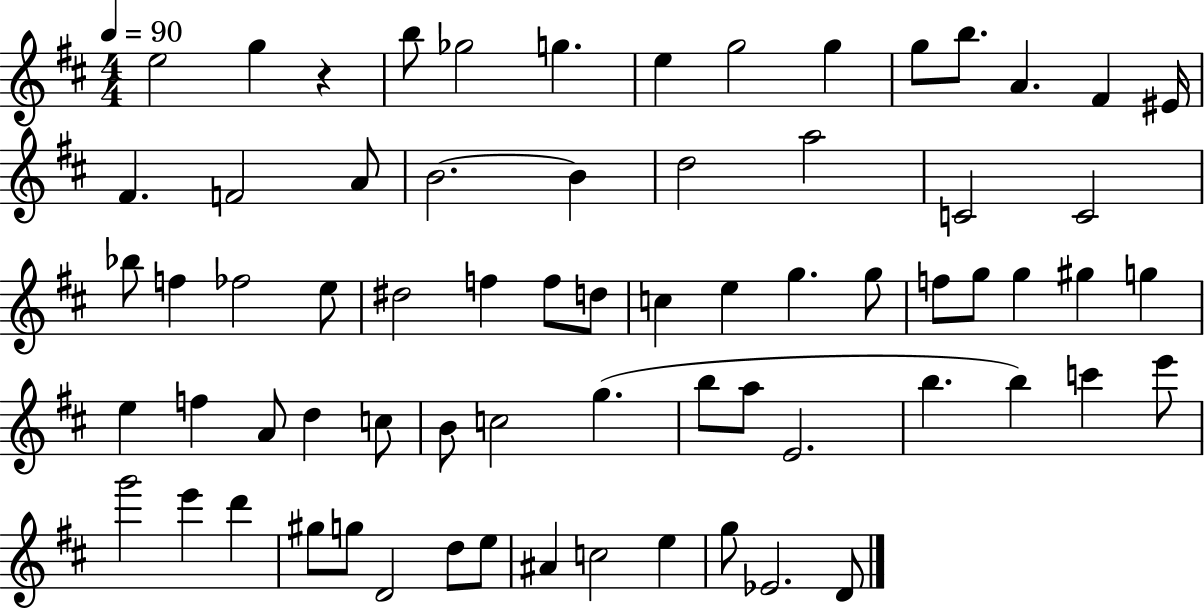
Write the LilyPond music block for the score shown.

{
  \clef treble
  \numericTimeSignature
  \time 4/4
  \key d \major
  \tempo 4 = 90
  e''2 g''4 r4 | b''8 ges''2 g''4. | e''4 g''2 g''4 | g''8 b''8. a'4. fis'4 eis'16 | \break fis'4. f'2 a'8 | b'2.~ b'4 | d''2 a''2 | c'2 c'2 | \break bes''8 f''4 fes''2 e''8 | dis''2 f''4 f''8 d''8 | c''4 e''4 g''4. g''8 | f''8 g''8 g''4 gis''4 g''4 | \break e''4 f''4 a'8 d''4 c''8 | b'8 c''2 g''4.( | b''8 a''8 e'2. | b''4. b''4) c'''4 e'''8 | \break g'''2 e'''4 d'''4 | gis''8 g''8 d'2 d''8 e''8 | ais'4 c''2 e''4 | g''8 ees'2. d'8 | \break \bar "|."
}